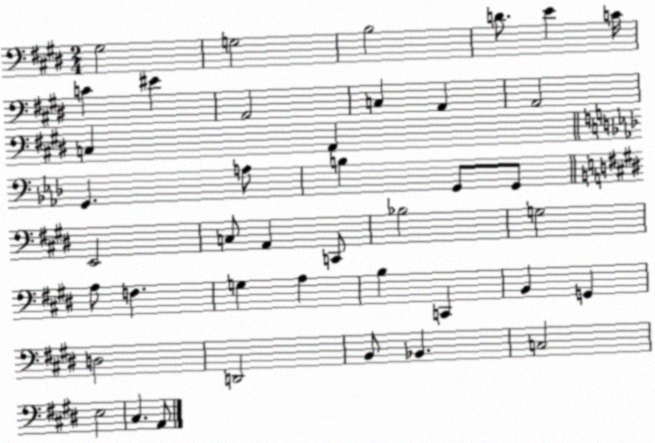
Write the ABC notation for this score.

X:1
T:
M:2/4
L:1/8
K:E clef=bass
G,4 | =G,4 | B,4 | =D3/2 E2 =C/2 |
=C2 ^E2 | A,,4 | =C,2 A,,2 | A,,4 |
=C,2 A,,2 ||
K:Fm clef=bass
G,,3 =A, | =B,2 G,, G,, ||
K:E clef=bass
E,,4 | =C, A,,2 =C,, | _B,4 | =G,4 |
A, =F,3 | =G,2 A,2 | B,2 =C,,2 | B,,2 =G,,2 |
=D,4 | =D,,4 | B,, _B,,3 | =C,4 |
E,4 | C,3 A,, |]